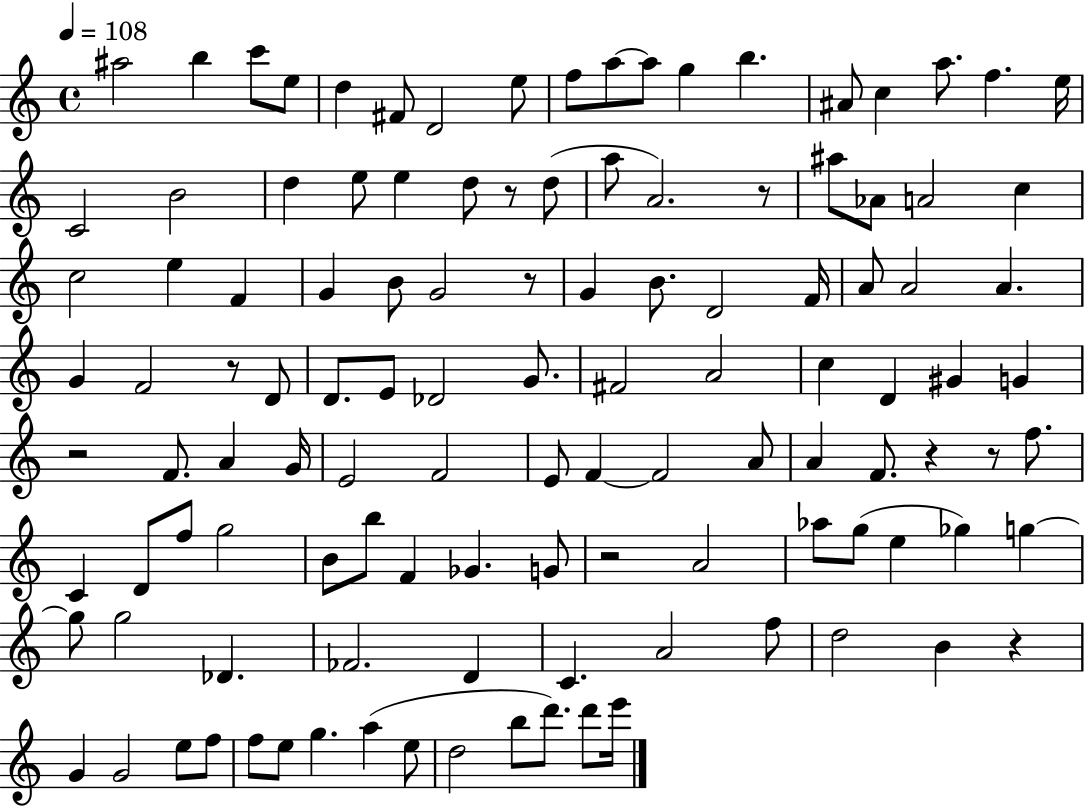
A#5/h B5/q C6/e E5/e D5/q F#4/e D4/h E5/e F5/e A5/e A5/e G5/q B5/q. A#4/e C5/q A5/e. F5/q. E5/s C4/h B4/h D5/q E5/e E5/q D5/e R/e D5/e A5/e A4/h. R/e A#5/e Ab4/e A4/h C5/q C5/h E5/q F4/q G4/q B4/e G4/h R/e G4/q B4/e. D4/h F4/s A4/e A4/h A4/q. G4/q F4/h R/e D4/e D4/e. E4/e Db4/h G4/e. F#4/h A4/h C5/q D4/q G#4/q G4/q R/h F4/e. A4/q G4/s E4/h F4/h E4/e F4/q F4/h A4/e A4/q F4/e. R/q R/e F5/e. C4/q D4/e F5/e G5/h B4/e B5/e F4/q Gb4/q. G4/e R/h A4/h Ab5/e G5/e E5/q Gb5/q G5/q G5/e G5/h Db4/q. Fb4/h. D4/q C4/q. A4/h F5/e D5/h B4/q R/q G4/q G4/h E5/e F5/e F5/e E5/e G5/q. A5/q E5/e D5/h B5/e D6/e. D6/e E6/s